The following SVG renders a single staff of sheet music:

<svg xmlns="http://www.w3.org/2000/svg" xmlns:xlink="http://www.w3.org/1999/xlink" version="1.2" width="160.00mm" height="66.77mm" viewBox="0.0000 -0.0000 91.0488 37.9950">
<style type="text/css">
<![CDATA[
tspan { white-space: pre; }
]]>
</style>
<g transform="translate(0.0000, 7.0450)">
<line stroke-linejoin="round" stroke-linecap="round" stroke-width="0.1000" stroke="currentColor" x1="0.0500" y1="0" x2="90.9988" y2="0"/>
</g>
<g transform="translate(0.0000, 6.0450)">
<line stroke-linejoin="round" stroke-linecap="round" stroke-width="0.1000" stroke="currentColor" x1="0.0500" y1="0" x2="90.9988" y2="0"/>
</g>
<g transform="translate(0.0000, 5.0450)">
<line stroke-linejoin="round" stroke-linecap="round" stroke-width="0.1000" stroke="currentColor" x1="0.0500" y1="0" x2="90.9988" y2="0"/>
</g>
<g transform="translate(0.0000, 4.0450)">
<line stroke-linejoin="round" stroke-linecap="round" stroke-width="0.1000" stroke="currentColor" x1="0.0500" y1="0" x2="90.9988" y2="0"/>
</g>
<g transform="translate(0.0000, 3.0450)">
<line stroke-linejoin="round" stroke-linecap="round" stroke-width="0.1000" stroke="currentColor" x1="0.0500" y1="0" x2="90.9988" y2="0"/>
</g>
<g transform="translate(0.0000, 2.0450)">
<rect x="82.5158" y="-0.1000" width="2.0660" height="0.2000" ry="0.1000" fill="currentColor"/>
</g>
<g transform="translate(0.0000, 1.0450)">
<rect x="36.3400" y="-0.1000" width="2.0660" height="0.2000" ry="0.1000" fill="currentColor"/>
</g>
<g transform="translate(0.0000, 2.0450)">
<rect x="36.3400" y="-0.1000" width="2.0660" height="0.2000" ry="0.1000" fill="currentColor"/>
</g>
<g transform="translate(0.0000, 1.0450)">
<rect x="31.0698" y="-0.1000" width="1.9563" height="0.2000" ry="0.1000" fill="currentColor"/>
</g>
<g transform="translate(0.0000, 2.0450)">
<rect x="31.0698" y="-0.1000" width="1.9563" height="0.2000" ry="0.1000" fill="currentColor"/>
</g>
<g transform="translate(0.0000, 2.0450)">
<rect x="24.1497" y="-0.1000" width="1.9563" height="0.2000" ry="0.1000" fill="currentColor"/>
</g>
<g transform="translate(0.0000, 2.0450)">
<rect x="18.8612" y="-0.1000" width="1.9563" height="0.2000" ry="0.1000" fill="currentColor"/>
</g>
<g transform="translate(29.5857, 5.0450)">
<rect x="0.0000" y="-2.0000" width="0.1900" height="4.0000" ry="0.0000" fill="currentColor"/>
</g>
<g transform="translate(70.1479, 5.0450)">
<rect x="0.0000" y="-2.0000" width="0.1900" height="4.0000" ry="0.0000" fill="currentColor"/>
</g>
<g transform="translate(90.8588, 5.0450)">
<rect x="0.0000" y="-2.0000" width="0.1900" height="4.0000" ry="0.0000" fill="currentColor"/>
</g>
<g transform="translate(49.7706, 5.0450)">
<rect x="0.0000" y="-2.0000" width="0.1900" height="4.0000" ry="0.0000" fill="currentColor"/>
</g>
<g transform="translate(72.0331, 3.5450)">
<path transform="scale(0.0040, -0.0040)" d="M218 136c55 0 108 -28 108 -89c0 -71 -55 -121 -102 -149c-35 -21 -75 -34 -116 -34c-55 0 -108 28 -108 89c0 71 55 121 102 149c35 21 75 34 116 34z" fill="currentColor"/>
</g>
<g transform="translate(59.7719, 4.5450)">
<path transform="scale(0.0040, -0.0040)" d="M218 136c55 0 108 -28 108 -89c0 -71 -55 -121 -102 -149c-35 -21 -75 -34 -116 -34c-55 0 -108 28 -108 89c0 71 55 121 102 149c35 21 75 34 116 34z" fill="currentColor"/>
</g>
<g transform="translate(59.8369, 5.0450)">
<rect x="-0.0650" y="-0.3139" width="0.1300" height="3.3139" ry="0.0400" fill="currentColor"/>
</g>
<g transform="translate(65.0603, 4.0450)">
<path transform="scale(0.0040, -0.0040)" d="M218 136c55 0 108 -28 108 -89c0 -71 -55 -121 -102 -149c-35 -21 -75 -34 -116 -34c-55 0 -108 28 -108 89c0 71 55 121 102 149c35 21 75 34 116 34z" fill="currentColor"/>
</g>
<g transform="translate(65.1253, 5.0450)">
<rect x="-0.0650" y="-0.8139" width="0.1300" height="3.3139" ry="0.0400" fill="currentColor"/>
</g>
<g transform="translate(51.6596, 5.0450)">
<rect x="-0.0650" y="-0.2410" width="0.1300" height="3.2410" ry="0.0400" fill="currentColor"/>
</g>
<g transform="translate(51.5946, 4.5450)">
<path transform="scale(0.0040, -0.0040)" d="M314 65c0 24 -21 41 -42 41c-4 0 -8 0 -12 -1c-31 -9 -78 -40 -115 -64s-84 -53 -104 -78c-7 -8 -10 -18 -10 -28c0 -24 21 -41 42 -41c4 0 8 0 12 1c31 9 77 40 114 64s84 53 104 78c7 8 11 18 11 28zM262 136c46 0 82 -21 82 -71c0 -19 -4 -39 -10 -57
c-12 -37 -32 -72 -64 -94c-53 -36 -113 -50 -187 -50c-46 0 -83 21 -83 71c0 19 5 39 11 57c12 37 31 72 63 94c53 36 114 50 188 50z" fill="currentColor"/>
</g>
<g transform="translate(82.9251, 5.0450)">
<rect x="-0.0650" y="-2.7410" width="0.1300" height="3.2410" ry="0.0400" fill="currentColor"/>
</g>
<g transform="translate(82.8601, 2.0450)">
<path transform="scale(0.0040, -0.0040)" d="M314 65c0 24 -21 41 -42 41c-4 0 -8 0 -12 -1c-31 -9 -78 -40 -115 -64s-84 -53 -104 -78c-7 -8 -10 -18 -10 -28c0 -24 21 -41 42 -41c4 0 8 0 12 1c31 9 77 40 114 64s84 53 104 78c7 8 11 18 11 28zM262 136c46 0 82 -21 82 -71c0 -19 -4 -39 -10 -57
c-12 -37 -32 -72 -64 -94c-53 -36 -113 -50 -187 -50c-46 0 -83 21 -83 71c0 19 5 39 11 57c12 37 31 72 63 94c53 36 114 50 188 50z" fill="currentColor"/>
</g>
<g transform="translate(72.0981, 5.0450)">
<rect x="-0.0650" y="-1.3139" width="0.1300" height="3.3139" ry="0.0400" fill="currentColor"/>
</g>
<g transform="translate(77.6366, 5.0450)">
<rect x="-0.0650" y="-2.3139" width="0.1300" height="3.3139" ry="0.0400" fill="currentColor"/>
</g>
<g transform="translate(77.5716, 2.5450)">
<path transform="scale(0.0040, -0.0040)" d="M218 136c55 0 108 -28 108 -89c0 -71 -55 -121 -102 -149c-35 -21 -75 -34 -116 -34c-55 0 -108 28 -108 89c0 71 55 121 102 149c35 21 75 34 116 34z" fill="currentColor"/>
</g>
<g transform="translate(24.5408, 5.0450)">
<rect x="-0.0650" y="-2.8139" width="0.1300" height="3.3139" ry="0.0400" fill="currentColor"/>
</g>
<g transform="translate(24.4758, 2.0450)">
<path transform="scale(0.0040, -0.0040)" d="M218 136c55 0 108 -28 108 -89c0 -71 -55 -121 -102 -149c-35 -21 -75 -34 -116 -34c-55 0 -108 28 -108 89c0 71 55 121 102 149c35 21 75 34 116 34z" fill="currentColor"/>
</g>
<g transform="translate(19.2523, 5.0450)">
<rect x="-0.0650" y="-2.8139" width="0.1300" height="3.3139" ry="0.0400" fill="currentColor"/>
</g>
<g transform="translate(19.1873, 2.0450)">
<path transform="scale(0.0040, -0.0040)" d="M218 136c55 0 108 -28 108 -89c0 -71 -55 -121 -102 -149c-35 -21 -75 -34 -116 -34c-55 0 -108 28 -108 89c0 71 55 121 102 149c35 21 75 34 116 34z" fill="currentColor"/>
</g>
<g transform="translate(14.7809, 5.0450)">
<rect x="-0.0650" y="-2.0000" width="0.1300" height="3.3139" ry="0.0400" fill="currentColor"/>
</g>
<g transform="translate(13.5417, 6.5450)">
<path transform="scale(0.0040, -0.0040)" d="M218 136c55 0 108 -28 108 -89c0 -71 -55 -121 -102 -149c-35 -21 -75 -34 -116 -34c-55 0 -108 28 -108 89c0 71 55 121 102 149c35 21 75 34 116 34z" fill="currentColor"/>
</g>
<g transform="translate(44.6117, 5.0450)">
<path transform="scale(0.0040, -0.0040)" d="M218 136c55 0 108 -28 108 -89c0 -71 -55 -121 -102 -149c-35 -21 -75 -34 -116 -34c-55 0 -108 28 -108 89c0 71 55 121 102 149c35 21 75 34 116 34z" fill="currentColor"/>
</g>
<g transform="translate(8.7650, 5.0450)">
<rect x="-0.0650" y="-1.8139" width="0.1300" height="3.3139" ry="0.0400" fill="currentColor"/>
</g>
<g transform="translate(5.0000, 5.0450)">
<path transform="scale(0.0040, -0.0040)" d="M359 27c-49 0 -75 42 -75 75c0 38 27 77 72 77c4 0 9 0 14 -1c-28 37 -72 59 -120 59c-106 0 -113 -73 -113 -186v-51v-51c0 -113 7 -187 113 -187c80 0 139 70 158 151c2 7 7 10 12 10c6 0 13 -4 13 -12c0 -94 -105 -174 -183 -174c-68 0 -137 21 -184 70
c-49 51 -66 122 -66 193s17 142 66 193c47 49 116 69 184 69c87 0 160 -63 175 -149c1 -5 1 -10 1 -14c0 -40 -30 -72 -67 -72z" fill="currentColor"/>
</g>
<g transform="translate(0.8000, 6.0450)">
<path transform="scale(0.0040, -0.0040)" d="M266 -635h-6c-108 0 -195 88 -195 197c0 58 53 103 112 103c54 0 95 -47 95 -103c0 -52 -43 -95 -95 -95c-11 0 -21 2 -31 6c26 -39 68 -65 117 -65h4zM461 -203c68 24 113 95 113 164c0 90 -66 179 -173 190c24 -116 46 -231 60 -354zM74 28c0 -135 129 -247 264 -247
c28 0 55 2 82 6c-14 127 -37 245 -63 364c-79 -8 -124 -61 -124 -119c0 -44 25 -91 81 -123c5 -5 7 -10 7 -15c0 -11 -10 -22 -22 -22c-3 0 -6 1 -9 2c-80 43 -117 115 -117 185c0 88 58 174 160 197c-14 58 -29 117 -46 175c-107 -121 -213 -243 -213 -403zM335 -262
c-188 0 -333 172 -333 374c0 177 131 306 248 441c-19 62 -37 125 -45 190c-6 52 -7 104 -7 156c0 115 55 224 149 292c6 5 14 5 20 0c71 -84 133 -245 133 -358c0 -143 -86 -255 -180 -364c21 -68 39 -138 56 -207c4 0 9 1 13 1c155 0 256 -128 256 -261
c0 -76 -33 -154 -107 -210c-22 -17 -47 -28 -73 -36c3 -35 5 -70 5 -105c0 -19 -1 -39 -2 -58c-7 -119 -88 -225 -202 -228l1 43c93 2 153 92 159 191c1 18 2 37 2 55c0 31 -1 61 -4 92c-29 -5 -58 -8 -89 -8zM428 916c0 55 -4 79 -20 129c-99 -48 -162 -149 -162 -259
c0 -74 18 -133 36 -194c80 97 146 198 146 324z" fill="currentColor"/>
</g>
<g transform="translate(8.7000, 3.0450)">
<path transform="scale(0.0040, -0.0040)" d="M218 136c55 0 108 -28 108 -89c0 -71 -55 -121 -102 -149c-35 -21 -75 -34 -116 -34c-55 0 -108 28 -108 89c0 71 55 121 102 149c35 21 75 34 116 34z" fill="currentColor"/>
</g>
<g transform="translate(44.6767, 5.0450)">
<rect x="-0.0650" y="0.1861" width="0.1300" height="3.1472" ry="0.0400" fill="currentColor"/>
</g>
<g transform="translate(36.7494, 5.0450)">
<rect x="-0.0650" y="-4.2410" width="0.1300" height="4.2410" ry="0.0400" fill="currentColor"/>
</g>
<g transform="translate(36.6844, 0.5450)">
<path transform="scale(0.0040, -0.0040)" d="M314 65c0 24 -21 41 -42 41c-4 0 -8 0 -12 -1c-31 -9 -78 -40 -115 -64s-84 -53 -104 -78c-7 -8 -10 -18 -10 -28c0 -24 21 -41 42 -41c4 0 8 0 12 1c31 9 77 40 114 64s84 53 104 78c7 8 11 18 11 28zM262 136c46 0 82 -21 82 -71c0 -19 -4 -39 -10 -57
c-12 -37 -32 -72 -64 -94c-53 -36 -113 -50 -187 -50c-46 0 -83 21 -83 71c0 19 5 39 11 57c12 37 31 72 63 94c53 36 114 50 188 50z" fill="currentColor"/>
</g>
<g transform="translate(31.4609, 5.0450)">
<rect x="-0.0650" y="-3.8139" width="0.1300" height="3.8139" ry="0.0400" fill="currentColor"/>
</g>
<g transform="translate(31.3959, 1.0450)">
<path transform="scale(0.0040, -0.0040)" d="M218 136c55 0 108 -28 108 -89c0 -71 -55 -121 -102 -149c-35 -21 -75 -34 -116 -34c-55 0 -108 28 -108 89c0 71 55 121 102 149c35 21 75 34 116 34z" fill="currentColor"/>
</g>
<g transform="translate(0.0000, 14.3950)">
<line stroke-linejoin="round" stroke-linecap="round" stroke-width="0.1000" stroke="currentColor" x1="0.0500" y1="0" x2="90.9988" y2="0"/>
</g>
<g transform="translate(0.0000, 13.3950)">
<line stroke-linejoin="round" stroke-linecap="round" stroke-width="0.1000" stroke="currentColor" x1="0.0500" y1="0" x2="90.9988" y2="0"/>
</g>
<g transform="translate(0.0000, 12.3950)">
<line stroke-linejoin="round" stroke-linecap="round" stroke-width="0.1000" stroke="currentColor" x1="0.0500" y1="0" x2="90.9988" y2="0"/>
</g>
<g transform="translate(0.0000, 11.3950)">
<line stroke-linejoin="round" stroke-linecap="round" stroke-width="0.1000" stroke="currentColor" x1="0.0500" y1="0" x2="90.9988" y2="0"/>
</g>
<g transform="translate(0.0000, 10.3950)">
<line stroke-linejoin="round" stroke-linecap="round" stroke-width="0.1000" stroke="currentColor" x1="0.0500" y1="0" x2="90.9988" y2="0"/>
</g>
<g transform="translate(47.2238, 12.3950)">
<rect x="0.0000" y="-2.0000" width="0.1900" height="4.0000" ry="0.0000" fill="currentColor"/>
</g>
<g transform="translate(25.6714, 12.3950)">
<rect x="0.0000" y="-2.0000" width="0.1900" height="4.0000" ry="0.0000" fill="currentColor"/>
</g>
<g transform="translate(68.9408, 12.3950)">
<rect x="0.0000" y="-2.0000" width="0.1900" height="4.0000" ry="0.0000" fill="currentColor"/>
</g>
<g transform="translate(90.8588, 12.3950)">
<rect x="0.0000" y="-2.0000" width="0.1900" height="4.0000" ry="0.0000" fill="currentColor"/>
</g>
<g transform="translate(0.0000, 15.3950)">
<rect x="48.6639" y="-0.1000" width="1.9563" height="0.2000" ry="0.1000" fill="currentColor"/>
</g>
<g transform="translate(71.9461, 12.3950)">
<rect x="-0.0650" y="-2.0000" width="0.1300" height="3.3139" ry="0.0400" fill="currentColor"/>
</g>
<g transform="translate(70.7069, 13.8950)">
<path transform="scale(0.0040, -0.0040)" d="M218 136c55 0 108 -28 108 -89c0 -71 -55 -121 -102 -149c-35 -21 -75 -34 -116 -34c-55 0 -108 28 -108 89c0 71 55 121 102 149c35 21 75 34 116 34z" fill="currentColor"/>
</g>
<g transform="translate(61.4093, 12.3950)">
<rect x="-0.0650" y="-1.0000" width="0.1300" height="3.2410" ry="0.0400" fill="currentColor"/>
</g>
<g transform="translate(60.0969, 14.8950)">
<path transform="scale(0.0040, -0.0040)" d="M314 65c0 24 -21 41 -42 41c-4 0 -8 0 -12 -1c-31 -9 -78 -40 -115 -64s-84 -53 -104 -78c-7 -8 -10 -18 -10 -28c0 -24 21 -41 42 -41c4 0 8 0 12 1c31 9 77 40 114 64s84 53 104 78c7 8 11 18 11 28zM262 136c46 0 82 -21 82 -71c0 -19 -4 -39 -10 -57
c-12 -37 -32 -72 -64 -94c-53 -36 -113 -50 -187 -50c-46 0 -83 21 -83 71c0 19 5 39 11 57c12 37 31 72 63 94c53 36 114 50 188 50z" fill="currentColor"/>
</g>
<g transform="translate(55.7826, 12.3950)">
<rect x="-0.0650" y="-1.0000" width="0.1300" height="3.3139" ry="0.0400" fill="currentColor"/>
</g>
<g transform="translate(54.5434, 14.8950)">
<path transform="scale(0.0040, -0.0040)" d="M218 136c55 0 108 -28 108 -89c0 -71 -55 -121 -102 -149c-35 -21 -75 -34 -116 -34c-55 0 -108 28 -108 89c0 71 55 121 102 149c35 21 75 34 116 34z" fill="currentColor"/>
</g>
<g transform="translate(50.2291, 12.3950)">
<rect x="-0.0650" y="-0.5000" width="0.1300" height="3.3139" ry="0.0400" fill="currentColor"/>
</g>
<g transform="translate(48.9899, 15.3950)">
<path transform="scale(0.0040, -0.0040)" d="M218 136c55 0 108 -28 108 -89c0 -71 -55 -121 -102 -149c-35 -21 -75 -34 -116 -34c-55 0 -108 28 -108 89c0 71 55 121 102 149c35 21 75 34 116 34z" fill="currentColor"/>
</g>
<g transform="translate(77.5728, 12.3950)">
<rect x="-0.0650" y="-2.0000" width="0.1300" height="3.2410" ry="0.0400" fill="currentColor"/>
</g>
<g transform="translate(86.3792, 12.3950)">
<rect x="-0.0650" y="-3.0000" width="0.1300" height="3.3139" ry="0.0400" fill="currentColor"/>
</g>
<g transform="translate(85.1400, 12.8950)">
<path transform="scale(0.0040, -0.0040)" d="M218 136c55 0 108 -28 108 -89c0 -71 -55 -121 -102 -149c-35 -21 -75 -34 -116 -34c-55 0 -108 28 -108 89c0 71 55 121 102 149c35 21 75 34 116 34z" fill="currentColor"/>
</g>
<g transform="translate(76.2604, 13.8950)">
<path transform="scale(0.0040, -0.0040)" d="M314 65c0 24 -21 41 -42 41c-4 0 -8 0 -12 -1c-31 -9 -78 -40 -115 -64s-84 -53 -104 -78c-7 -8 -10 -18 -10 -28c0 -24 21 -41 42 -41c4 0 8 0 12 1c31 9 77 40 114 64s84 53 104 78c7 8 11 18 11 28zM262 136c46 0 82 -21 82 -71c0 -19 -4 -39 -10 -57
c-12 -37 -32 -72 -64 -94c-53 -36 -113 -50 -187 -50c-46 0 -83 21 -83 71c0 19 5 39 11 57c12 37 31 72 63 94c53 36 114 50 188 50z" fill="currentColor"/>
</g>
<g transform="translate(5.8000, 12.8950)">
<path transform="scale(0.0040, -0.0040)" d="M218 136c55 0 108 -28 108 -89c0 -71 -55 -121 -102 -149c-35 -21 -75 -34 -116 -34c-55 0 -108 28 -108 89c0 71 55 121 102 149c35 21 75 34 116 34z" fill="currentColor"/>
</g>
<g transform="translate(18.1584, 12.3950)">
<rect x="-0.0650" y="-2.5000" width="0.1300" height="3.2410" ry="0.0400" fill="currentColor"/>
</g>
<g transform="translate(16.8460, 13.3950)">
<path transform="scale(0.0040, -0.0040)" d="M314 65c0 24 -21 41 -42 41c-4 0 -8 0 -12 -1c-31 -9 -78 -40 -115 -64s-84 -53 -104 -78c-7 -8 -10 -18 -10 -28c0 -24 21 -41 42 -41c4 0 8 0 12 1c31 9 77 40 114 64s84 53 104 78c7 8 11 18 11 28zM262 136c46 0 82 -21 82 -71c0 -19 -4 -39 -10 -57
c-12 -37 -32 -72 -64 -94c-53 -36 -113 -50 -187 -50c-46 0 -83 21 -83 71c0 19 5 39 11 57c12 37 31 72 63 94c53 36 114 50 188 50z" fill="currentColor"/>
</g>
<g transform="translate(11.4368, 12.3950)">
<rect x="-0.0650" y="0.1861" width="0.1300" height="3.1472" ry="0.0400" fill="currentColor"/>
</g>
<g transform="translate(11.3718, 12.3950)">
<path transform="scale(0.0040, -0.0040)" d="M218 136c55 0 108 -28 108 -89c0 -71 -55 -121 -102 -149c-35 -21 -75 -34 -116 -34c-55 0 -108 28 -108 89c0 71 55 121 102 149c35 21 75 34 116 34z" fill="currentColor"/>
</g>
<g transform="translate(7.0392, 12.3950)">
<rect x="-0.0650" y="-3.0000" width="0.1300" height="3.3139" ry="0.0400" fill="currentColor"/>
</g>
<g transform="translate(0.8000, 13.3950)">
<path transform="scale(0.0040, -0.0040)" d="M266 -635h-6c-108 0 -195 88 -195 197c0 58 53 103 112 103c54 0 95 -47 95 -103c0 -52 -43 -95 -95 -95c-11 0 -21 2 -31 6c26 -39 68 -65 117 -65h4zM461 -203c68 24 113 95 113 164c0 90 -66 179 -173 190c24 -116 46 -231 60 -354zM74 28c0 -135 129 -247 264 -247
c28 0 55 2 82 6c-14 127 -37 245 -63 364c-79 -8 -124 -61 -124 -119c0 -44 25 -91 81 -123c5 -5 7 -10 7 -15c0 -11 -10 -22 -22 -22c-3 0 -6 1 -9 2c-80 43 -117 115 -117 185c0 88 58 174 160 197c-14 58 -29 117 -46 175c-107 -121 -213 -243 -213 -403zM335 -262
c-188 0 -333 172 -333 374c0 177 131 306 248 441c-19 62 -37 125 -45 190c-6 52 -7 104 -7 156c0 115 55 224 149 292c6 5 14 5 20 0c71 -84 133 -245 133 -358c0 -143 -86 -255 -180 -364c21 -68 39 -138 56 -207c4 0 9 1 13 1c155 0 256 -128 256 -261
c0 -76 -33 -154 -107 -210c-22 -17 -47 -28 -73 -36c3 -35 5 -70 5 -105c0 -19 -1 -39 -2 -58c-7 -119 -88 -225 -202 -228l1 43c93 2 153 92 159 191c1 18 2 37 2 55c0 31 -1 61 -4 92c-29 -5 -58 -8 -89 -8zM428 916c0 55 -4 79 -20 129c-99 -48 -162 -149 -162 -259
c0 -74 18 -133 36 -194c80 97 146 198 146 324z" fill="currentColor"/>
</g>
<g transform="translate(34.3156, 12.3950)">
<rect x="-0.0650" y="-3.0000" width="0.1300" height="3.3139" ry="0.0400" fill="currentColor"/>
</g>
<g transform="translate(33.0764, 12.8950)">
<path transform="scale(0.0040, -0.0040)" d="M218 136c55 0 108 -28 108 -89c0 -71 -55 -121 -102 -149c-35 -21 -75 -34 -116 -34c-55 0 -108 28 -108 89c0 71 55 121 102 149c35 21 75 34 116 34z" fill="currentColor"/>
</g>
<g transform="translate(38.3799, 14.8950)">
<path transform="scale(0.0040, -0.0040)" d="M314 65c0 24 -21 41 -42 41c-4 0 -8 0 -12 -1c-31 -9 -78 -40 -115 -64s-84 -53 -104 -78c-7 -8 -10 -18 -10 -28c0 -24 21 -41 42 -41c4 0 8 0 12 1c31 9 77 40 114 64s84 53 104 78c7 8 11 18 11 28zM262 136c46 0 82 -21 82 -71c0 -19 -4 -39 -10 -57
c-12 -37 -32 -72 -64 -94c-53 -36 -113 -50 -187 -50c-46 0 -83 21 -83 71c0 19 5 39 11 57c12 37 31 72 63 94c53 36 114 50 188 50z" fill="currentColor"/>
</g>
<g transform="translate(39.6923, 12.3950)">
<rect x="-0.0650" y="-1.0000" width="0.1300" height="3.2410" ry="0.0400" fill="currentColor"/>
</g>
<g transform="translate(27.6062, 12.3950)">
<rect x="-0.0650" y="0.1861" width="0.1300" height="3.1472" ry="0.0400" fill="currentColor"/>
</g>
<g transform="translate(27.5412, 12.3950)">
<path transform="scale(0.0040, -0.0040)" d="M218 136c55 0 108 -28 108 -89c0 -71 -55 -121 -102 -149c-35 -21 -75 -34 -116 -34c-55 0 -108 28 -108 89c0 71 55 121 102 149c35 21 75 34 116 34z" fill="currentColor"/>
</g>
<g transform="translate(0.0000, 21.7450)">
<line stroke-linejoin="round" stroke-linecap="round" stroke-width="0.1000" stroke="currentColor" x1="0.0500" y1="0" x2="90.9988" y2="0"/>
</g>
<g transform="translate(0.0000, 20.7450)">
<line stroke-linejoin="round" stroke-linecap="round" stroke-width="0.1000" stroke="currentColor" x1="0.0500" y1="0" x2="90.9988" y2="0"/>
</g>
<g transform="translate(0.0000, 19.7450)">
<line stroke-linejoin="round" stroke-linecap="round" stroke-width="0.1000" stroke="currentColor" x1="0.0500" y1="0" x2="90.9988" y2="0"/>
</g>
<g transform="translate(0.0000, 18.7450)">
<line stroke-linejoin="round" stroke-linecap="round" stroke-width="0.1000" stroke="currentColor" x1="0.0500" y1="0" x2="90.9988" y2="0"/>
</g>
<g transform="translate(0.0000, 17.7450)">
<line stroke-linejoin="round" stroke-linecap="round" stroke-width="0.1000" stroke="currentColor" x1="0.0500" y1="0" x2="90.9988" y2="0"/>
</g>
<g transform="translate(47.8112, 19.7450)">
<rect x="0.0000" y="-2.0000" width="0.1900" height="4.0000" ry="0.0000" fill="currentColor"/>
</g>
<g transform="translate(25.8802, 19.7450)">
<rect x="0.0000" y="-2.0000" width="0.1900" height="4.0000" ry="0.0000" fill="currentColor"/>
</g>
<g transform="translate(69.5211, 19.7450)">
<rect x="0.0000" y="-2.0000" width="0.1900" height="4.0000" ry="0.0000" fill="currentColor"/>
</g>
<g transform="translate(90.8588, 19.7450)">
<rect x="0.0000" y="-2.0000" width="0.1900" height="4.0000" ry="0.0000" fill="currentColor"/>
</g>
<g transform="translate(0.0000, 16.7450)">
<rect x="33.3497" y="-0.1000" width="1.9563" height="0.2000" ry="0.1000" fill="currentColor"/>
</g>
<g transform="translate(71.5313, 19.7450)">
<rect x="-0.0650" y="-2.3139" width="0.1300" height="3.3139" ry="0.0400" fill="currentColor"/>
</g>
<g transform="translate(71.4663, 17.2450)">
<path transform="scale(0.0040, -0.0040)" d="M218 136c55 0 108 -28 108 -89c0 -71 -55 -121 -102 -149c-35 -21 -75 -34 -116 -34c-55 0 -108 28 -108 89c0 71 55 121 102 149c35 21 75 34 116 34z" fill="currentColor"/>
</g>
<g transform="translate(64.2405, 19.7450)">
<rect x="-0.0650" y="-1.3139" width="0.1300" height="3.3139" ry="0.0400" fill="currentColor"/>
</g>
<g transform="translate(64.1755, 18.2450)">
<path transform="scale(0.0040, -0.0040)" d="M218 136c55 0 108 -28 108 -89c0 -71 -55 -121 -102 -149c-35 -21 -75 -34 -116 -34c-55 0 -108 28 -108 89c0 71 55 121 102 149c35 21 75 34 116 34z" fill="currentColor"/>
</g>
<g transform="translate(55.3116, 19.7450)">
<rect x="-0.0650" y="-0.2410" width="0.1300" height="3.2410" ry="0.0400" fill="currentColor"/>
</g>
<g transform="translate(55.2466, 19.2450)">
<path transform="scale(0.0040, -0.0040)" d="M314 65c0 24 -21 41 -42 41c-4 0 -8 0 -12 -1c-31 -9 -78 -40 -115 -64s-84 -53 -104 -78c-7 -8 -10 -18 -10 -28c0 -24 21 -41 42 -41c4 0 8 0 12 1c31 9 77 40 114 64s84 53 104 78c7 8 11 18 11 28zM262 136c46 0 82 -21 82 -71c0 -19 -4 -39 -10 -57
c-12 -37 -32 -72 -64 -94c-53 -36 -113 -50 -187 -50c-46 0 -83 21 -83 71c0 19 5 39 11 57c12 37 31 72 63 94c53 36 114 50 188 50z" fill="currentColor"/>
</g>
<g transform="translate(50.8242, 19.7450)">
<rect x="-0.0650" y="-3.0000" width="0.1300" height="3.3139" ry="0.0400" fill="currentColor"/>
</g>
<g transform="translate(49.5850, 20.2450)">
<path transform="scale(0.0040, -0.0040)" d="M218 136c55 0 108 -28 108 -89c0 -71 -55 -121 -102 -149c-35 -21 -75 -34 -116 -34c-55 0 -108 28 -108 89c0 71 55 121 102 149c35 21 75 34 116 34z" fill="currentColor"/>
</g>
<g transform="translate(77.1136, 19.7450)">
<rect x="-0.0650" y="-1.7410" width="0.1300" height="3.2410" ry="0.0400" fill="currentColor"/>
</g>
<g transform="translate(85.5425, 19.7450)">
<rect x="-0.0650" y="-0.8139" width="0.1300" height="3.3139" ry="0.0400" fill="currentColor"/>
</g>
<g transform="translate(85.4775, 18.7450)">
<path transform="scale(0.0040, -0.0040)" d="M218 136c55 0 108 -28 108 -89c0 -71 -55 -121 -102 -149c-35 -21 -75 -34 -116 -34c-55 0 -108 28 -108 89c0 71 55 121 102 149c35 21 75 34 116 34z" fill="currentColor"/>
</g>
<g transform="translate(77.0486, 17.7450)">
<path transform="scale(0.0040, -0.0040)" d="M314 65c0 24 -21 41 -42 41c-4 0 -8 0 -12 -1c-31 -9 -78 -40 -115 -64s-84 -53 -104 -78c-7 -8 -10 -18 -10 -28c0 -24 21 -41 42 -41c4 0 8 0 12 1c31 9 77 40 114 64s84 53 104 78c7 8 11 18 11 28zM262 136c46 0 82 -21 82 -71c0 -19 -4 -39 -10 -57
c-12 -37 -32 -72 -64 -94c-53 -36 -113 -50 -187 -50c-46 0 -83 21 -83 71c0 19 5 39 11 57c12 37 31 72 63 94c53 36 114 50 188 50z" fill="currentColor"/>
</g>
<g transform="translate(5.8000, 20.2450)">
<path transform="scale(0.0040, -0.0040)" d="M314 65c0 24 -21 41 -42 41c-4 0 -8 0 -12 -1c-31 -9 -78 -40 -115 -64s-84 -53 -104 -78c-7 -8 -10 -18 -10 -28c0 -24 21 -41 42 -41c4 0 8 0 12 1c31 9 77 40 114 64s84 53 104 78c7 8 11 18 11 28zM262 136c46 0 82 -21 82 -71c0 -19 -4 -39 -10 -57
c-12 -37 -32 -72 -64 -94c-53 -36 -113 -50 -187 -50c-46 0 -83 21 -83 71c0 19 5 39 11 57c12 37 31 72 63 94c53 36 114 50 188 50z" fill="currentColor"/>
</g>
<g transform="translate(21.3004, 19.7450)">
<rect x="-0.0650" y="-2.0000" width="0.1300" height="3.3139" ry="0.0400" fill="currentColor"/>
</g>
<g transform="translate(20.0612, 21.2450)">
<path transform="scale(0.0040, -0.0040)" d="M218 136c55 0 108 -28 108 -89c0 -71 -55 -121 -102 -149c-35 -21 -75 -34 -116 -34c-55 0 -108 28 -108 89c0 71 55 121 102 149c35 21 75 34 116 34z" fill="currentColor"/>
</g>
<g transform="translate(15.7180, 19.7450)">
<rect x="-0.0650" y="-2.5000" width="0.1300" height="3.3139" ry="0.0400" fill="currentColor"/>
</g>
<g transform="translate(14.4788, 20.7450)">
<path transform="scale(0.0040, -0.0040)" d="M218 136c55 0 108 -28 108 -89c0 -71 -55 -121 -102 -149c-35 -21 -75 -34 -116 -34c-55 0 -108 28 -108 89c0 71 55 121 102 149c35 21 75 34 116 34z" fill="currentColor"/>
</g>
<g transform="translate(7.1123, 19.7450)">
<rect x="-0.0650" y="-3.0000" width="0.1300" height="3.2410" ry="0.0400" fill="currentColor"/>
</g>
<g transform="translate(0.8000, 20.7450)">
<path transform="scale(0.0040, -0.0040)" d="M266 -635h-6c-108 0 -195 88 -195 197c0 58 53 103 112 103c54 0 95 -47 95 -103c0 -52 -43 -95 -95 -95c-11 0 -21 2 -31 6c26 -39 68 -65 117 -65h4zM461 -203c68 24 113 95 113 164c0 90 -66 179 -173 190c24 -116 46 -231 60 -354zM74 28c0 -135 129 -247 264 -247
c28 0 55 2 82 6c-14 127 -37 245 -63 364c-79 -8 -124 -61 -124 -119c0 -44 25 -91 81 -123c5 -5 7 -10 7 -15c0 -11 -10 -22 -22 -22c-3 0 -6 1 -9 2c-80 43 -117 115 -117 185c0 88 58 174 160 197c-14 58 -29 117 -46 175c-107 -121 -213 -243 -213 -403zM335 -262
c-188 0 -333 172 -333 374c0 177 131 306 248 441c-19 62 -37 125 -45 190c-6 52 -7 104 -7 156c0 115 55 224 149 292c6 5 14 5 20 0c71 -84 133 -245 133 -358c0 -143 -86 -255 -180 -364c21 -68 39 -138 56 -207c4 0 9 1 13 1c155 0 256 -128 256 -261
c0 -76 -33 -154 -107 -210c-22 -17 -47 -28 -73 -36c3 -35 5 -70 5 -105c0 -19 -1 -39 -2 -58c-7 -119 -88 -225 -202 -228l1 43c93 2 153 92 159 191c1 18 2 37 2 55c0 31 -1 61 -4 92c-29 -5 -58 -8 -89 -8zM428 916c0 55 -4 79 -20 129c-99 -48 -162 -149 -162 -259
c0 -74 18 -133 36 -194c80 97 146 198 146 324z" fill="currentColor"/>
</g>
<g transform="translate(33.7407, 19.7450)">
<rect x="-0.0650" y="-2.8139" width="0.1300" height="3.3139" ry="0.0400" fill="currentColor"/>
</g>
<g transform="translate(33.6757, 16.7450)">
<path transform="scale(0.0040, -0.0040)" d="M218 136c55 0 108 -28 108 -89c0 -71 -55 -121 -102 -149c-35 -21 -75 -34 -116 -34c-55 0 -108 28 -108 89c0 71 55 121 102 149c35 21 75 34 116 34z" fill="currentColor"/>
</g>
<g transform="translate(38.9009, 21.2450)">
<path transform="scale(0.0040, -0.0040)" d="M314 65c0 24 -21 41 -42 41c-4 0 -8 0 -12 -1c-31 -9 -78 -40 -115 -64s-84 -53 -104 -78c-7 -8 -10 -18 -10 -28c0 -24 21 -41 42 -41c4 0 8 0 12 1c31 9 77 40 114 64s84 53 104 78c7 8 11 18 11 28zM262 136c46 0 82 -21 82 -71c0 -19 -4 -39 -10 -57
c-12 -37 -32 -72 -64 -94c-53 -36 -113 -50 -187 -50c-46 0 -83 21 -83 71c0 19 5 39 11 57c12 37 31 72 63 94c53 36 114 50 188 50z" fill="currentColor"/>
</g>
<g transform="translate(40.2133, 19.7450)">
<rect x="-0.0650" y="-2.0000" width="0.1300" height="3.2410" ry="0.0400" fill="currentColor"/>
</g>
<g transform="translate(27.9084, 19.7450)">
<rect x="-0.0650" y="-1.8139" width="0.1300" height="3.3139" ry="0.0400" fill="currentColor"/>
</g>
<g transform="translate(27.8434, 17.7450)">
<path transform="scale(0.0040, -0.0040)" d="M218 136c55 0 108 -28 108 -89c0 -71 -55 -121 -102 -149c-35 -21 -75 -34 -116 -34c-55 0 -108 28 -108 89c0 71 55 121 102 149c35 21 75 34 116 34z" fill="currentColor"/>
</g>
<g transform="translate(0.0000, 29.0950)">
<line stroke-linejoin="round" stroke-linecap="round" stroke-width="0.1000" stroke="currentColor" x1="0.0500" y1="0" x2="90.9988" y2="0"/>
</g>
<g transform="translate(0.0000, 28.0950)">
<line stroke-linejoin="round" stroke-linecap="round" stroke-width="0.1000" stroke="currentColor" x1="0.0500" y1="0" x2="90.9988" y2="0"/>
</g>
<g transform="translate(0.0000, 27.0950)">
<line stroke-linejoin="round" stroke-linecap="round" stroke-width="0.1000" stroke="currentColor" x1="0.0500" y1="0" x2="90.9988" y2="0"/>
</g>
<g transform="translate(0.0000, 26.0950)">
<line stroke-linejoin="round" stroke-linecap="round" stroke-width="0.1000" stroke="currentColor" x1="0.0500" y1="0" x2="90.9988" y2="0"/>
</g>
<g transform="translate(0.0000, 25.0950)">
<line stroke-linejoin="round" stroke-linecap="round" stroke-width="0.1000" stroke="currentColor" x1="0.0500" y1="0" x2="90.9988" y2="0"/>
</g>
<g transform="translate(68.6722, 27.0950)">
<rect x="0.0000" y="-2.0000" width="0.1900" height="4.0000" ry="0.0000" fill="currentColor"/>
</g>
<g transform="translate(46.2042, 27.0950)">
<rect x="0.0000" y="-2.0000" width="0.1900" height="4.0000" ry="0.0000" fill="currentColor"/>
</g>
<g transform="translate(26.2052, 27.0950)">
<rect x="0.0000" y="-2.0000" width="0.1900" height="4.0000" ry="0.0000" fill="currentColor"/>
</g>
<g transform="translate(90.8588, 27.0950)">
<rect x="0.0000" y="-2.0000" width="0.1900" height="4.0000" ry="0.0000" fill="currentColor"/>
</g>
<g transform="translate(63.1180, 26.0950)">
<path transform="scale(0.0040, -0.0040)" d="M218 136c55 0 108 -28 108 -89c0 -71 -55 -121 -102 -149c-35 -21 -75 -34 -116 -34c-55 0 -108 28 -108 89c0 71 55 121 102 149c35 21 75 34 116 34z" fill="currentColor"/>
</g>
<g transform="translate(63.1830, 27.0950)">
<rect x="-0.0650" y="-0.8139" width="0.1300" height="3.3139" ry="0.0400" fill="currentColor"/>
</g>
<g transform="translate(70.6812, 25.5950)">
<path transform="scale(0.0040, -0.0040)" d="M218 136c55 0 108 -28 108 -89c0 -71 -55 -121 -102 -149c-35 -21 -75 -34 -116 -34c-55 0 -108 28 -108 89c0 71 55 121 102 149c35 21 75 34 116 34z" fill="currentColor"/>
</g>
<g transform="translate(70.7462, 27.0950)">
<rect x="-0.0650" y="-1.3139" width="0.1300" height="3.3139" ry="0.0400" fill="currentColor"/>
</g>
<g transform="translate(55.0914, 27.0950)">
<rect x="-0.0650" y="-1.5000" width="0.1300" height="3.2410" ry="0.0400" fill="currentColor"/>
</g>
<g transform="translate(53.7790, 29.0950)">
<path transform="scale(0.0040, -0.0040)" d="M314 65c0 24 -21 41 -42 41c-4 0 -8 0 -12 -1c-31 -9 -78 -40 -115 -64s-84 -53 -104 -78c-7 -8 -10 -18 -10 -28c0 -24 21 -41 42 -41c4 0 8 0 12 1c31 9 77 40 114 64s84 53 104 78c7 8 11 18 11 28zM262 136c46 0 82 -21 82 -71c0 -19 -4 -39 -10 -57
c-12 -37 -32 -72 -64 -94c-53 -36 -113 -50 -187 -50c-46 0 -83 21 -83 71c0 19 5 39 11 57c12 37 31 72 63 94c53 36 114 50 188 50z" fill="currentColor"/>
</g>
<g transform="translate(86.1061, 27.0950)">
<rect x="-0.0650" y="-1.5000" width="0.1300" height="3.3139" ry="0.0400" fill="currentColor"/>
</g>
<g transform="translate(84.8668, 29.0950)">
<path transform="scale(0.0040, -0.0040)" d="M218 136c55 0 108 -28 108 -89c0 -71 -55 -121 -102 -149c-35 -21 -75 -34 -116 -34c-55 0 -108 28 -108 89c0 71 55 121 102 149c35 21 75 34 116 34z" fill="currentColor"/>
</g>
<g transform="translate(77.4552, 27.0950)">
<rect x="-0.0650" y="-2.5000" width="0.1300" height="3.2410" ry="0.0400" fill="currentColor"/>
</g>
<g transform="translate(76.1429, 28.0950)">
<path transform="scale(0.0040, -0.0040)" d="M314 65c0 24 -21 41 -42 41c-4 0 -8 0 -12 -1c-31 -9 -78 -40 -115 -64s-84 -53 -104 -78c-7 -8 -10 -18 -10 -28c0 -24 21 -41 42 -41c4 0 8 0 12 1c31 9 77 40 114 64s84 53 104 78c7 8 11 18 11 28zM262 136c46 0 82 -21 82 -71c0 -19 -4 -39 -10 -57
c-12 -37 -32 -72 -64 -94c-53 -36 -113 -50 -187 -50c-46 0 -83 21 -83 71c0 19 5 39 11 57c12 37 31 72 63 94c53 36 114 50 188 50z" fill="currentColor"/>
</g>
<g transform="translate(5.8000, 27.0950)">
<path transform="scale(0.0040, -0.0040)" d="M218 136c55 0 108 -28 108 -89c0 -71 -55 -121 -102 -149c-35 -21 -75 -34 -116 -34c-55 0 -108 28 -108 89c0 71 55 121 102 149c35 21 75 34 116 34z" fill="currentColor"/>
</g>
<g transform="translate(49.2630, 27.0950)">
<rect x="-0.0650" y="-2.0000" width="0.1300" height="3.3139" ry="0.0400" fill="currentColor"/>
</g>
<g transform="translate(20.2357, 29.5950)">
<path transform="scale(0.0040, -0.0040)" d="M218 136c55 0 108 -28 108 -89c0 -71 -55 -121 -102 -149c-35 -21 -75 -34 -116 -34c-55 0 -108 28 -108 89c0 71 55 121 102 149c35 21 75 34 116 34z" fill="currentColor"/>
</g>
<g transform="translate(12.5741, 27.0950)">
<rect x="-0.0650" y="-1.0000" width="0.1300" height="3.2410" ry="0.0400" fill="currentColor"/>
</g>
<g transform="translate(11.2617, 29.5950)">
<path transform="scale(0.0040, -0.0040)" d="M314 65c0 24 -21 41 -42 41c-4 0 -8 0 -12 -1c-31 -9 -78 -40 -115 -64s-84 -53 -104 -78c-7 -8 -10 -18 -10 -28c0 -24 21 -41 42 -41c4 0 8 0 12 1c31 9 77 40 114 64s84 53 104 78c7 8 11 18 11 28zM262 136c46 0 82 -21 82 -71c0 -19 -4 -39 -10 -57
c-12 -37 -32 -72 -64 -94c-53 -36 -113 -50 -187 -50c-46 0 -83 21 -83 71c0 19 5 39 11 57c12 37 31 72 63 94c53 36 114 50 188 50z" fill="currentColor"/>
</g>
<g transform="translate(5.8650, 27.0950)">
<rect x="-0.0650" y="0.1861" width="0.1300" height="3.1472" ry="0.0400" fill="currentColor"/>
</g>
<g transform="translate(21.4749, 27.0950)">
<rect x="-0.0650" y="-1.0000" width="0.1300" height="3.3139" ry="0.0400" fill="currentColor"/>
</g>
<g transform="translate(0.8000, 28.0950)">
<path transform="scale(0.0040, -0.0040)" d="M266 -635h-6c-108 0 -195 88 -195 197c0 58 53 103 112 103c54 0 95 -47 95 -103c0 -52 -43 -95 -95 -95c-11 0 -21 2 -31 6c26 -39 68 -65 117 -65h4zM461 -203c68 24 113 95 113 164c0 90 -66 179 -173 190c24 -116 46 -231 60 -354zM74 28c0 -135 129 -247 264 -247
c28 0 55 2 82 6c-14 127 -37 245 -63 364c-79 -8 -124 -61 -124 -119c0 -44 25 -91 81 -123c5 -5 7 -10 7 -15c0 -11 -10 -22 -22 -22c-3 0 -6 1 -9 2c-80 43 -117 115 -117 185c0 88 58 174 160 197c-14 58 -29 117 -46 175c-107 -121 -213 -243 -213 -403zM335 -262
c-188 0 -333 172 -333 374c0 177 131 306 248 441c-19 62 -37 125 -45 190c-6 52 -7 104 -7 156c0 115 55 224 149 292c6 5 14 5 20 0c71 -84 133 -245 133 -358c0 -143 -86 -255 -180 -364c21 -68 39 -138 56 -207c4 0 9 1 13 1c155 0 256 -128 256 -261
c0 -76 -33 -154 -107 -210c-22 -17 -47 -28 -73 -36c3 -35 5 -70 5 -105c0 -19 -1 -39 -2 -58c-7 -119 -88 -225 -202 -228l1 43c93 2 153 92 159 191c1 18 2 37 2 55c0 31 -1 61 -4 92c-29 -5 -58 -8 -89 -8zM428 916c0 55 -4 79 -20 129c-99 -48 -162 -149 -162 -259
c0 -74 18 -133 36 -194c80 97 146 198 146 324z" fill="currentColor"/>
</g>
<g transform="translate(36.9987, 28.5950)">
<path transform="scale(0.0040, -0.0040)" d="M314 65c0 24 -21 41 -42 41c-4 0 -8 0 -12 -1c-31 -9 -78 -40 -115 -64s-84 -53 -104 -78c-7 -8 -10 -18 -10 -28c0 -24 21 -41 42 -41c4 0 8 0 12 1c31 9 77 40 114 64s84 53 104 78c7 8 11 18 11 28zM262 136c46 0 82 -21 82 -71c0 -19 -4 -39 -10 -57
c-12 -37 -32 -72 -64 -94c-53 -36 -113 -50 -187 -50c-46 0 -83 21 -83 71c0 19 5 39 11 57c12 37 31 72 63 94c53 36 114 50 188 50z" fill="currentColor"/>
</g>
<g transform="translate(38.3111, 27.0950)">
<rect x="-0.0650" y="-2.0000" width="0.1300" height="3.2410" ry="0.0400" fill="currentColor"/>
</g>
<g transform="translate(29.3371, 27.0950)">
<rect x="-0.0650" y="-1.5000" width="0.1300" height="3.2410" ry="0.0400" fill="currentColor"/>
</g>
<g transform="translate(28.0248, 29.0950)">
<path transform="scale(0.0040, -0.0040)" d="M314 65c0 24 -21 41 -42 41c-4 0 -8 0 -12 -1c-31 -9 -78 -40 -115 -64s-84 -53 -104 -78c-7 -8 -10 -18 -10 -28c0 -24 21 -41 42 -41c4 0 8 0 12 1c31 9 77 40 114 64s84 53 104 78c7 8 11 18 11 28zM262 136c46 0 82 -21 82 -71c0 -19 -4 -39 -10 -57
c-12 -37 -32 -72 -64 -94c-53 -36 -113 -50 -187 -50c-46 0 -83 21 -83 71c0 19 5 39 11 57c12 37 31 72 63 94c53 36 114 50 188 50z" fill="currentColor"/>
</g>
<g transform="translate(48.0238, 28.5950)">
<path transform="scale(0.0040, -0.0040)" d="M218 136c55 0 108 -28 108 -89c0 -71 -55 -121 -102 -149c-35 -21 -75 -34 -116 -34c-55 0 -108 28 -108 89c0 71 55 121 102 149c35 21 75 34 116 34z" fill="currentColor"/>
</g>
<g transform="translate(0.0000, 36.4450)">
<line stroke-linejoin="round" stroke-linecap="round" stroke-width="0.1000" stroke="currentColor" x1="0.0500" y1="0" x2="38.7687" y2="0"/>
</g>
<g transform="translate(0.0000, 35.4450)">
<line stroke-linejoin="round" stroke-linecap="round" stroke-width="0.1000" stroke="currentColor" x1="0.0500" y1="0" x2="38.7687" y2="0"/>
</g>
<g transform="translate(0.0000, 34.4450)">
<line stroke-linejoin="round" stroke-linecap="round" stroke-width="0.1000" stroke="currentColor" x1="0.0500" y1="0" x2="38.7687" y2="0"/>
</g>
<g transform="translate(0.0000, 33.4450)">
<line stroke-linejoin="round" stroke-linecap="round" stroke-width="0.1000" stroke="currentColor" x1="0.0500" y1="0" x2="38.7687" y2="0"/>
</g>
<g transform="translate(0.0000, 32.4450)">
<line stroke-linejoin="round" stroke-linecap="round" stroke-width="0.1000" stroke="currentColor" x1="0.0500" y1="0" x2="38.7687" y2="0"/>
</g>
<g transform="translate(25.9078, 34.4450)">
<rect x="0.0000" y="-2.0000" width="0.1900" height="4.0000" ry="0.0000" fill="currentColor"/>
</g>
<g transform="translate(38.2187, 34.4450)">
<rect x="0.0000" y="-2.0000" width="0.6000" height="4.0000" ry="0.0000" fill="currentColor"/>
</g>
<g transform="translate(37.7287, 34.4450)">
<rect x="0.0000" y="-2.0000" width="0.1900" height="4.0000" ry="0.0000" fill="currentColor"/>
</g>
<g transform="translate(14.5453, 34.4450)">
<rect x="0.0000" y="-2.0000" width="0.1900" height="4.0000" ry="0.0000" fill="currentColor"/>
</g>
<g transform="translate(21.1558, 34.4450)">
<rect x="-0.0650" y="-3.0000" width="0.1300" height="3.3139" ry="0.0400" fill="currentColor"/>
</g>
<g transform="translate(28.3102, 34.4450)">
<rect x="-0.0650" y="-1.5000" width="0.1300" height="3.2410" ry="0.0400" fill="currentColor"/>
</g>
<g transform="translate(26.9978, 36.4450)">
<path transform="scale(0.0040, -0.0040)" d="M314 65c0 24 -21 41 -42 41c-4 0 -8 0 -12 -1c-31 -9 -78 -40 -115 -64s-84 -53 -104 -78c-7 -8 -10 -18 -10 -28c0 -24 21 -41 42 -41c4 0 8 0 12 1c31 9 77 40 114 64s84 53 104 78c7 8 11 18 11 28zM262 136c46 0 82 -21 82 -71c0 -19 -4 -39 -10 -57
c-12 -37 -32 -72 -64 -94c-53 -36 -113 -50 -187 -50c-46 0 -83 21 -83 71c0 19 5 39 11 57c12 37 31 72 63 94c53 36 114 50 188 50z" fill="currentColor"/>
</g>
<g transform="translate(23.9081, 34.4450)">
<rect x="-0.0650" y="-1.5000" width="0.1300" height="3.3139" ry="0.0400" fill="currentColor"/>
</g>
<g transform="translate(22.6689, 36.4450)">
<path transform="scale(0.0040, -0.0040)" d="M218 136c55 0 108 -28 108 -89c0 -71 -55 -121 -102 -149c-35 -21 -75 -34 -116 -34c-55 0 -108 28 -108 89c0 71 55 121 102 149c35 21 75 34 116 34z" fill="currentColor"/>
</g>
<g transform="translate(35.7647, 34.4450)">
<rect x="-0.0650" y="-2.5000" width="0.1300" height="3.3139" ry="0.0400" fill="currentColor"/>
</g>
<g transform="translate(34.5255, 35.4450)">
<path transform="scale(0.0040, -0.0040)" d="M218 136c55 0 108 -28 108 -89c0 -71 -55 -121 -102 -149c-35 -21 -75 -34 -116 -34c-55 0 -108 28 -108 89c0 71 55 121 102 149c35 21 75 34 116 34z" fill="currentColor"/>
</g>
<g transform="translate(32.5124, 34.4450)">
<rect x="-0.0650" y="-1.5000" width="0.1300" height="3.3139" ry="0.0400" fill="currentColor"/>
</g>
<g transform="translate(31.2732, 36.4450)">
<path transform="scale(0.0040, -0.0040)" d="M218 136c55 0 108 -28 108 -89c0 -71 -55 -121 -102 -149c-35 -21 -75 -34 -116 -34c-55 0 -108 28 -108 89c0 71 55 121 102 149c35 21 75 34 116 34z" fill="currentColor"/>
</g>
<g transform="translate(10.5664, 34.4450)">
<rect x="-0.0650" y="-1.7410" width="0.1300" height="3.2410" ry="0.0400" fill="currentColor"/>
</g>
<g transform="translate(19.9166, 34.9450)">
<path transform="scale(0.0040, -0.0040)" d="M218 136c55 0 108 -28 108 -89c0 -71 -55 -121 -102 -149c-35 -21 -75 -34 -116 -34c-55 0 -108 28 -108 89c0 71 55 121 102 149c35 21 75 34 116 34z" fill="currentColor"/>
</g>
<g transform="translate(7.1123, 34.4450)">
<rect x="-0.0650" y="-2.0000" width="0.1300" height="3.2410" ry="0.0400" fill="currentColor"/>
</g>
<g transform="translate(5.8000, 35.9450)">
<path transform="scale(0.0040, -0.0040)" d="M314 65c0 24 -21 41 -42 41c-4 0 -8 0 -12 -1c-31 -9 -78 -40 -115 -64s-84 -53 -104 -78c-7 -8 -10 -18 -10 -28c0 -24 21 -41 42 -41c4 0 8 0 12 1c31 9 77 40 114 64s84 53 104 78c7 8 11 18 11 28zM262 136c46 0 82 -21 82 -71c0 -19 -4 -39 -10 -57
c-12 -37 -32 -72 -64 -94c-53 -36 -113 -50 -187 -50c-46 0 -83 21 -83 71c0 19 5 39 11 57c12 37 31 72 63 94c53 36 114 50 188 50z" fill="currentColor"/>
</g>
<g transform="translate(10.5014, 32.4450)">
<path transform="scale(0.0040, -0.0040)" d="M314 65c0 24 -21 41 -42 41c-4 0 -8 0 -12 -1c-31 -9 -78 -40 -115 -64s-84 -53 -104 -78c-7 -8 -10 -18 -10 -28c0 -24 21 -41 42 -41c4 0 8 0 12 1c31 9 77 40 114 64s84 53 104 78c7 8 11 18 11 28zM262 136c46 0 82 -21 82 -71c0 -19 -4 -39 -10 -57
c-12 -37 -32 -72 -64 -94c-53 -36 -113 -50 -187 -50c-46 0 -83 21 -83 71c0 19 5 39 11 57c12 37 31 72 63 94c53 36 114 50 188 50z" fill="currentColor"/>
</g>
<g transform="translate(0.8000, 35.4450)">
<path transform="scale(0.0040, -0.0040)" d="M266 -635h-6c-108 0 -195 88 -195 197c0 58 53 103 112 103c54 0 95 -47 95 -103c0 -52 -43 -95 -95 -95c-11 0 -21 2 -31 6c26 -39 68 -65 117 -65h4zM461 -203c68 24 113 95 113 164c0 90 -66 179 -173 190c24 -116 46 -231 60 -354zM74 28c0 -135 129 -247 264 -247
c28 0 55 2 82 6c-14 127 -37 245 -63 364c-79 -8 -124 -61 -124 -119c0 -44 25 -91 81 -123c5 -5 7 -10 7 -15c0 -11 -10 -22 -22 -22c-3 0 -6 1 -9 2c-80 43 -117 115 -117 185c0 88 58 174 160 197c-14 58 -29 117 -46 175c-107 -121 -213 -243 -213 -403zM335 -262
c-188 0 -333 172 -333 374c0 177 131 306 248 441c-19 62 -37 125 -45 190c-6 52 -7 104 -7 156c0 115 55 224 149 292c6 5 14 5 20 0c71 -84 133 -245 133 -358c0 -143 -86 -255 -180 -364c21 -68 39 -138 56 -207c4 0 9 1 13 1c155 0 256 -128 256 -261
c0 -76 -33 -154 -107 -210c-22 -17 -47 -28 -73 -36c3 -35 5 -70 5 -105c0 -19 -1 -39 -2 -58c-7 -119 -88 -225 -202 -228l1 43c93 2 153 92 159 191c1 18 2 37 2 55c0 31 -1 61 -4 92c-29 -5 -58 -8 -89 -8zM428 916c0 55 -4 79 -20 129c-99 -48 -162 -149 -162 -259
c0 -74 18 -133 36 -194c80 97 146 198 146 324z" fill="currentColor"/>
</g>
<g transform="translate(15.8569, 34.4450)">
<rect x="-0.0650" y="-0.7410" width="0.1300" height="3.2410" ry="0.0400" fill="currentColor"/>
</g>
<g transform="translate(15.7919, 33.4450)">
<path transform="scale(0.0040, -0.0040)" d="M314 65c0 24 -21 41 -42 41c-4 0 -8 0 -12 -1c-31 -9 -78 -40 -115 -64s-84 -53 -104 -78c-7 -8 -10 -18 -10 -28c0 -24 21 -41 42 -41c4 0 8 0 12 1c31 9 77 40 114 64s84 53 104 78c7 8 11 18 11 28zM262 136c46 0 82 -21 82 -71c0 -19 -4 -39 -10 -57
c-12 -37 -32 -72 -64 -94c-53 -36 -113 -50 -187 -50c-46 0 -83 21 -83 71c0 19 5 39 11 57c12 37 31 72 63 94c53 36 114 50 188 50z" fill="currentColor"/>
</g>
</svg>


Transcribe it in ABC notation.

X:1
T:
M:C
L:1/8
K:C
f2 F2 a2 a2 | c'2 d'4 B2 | c4 c2 d2 | e2 g2 a4 |
A2 B2 G4 | B2 A2 D4 | C2 D2 D4 | F2 F4 A2 |
A4 G2 F2 | f2 a2 F4 | A2 c4 e2 | g2 f4 d2 |
B2 D4 D2 | E4 F4 | F2 E4 d2 | e2 G4 E2 |
F4 f4 | d4 A2 E2 | E4 E2 G2 |]